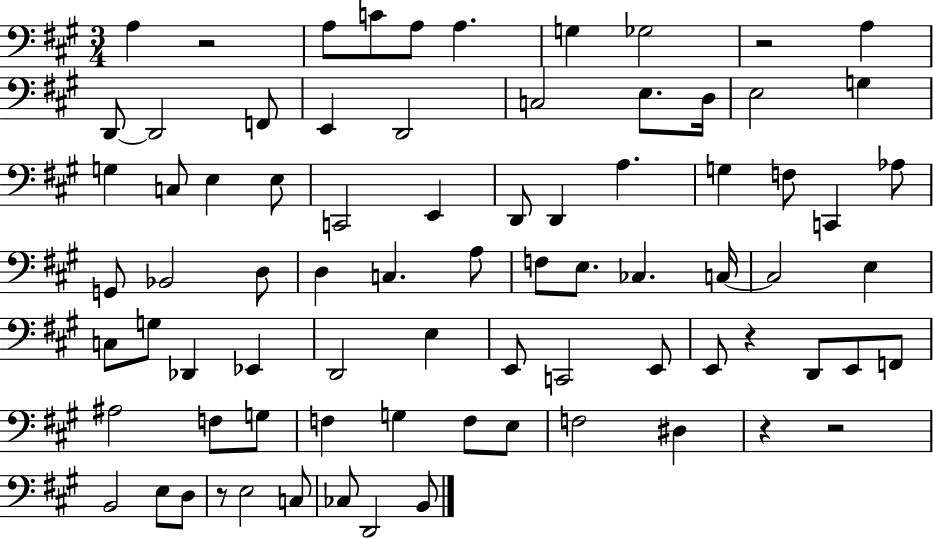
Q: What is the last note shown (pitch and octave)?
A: B2